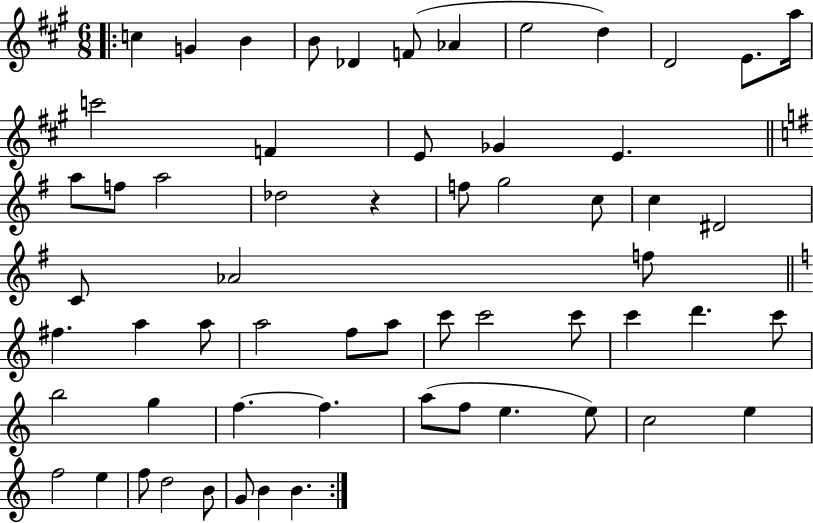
{
  \clef treble
  \numericTimeSignature
  \time 6/8
  \key a \major
  \repeat volta 2 { \bar ".|:" c''4 g'4 b'4 | b'8 des'4 f'8( aes'4 | e''2 d''4) | d'2 e'8. a''16 | \break c'''2 f'4 | e'8 ges'4 e'4. | \bar "||" \break \key g \major a''8 f''8 a''2 | des''2 r4 | f''8 g''2 c''8 | c''4 dis'2 | \break c'8 aes'2 f''8 | \bar "||" \break \key c \major fis''4. a''4 a''8 | a''2 f''8 a''8 | c'''8 c'''2 c'''8 | c'''4 d'''4. c'''8 | \break b''2 g''4 | f''4.~ f''4. | a''8( f''8 e''4. e''8) | c''2 e''4 | \break f''2 e''4 | f''8 d''2 b'8 | g'8 b'4 b'4. | }
}